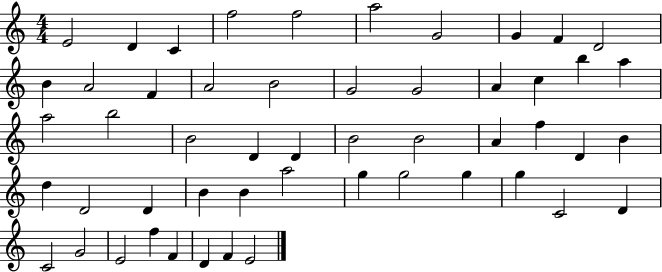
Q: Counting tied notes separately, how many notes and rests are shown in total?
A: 52